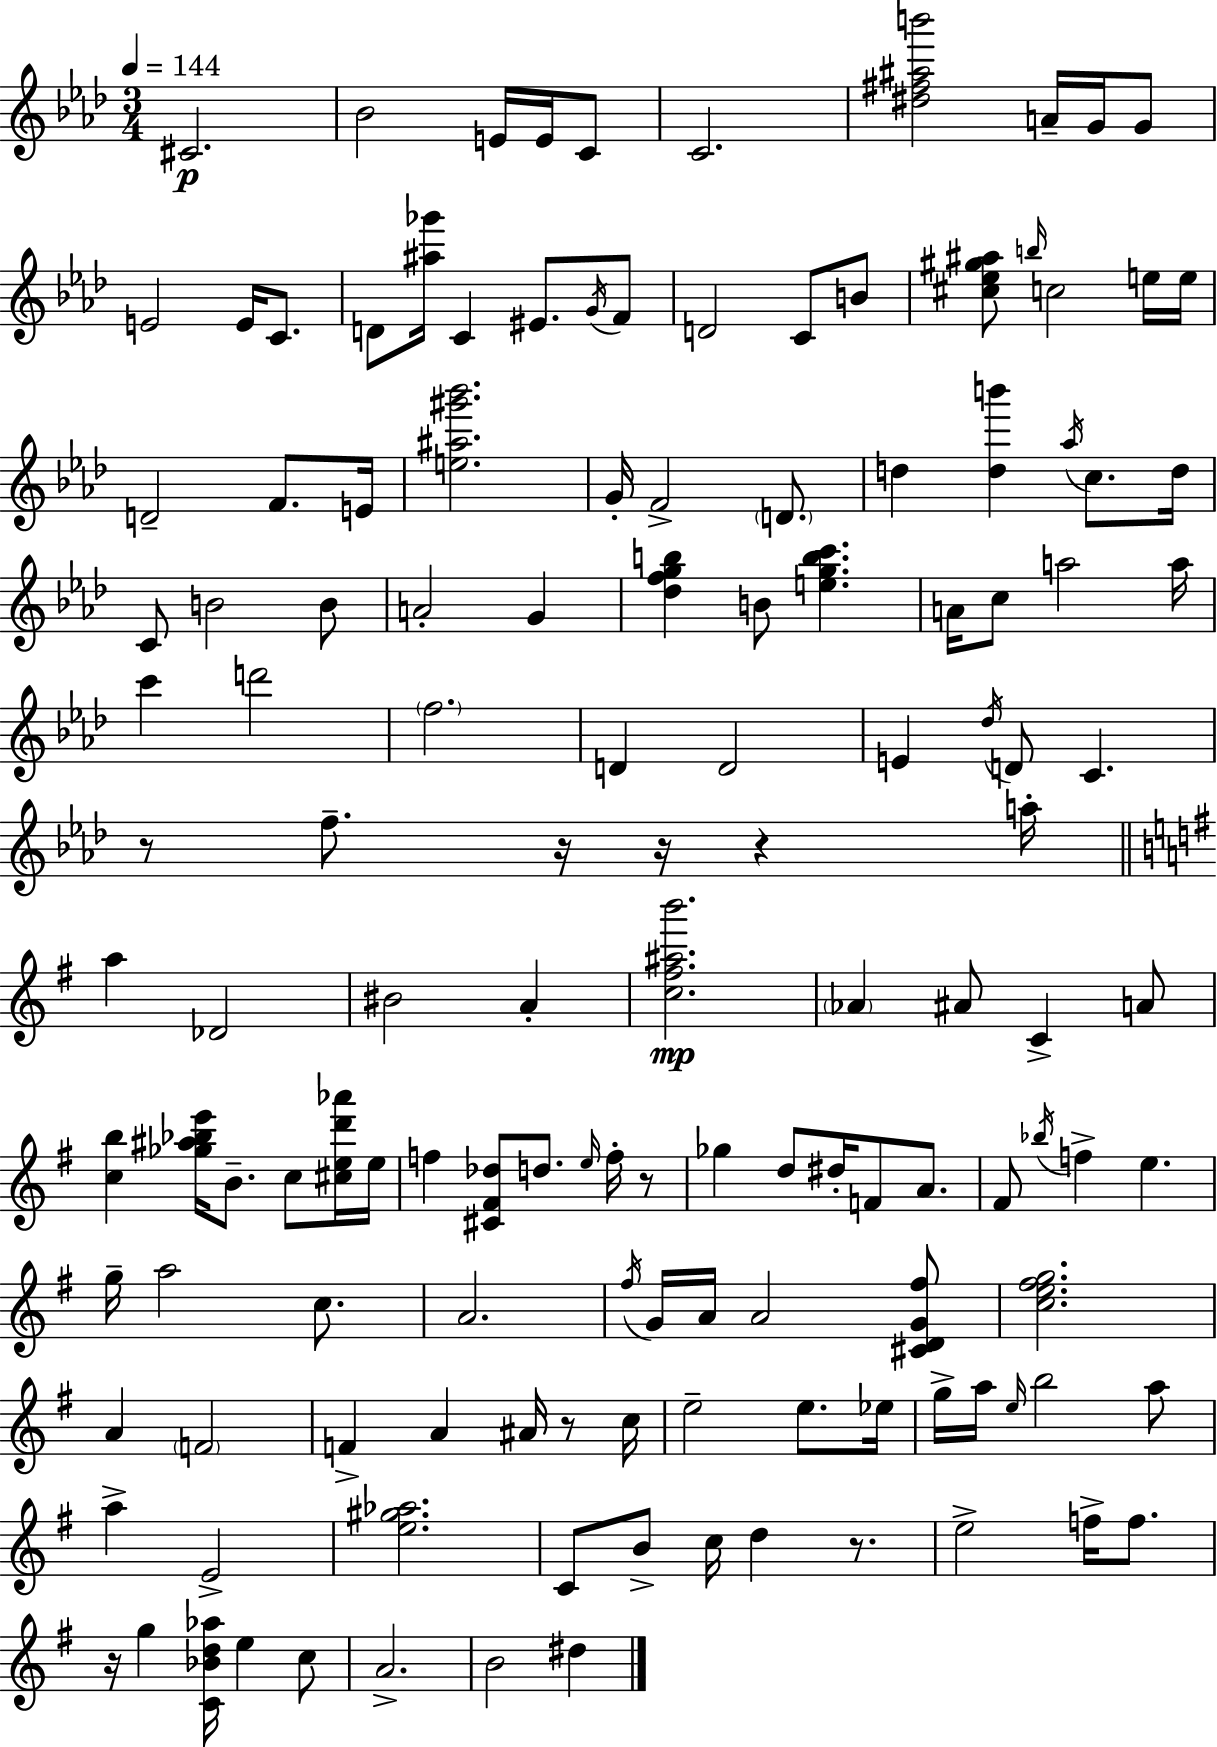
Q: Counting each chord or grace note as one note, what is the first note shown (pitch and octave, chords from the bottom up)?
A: C#4